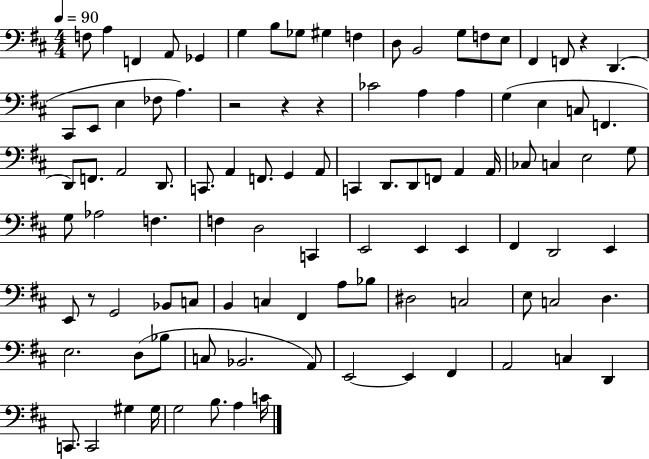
X:1
T:
M:4/4
L:1/8
Q:1/4=90
K:D clef=bass
=F, A,2 =F,,2 A,, _G,,2 | G,2 B, _G, ^G,2 =F,2 | D, B,,4 G, =F, E, | F,,2 =F,, z2 (D,,3 |
C,, E,, E,2 _F, A,3) | z4 z2 z2 | _C4 A,2 A,2 | (G,2 E,2 =C, =F,,3 |
D,,) =F,,3/2 A,,4 D,,3/2 | =C,,3/2 A,,2 =F,,3/2 G,,2 A,, | =C,,2 D,,3/2 D,, =F,, A,,2 A,,/2 | _C, =C,2 E,4 G, |
G, _A,4 =F,3 | =F,2 D,4 =C,,2 | E,,4 E,,2 E,,2 | F,,2 D,,4 E,,2 |
E,, z G,,4 _B,, =C, | B,,2 =C,2 F,,2 A, _B, | ^D,4 =C,4 | E, =C,4 D,3 |
E,6 (D, _B, | =C, _B,,6 A,,) | E,,4- E,,2 F,,2 | A,,4 =C,2 D,,2 |
=C,,3/2 =C,,4 ^G,2 ^G,/2 | G,4 B,3/2 A,2 =C/2 |]